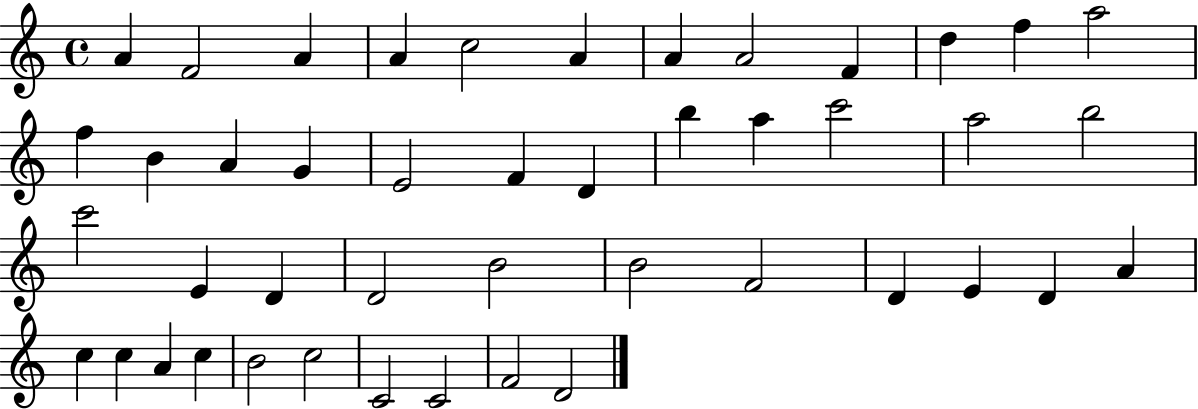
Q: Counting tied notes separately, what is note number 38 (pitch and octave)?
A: A4